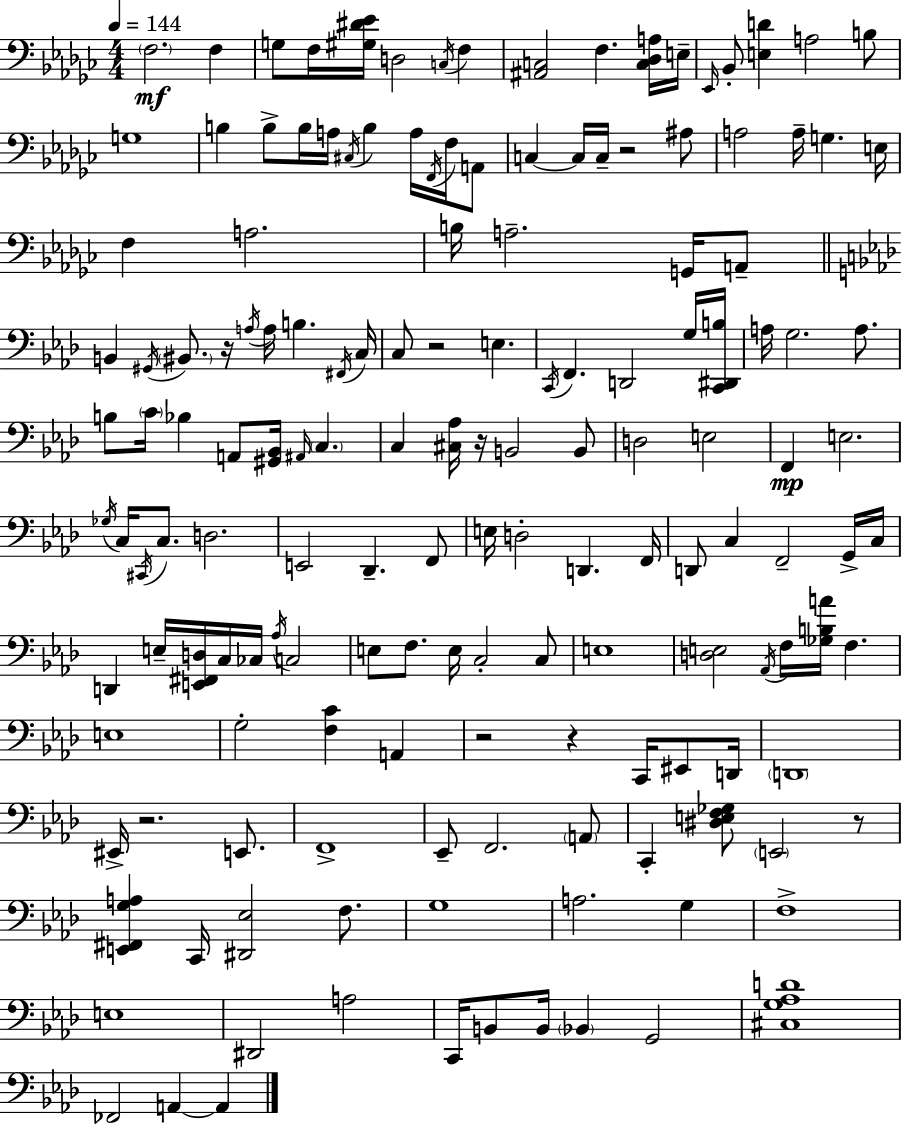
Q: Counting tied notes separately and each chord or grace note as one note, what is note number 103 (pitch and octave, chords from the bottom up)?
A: C3